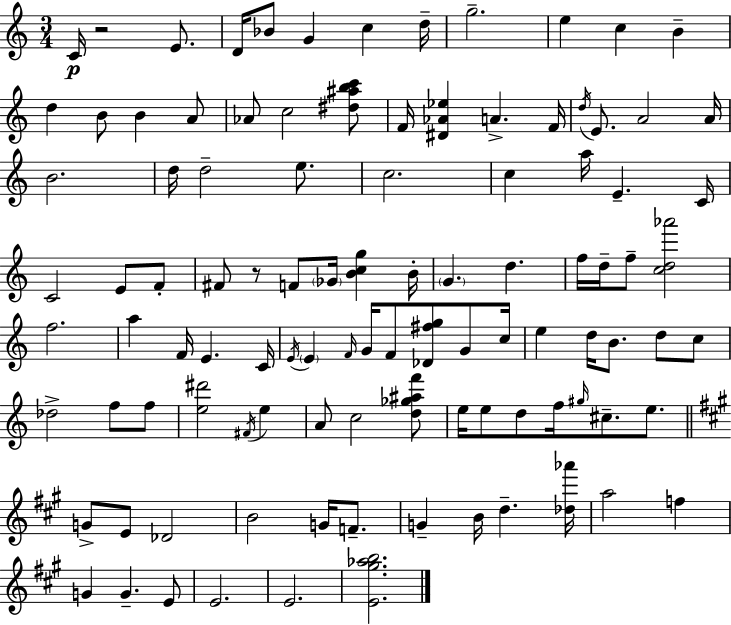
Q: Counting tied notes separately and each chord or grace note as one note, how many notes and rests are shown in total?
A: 103